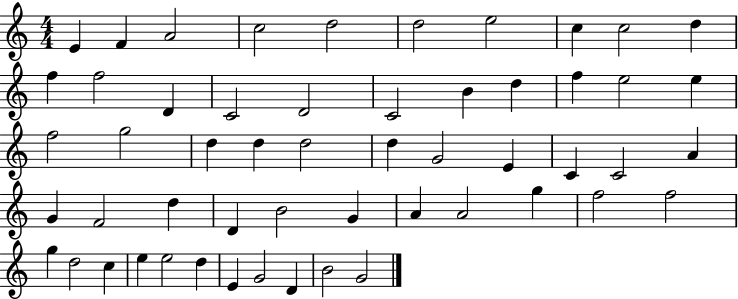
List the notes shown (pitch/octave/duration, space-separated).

E4/q F4/q A4/h C5/h D5/h D5/h E5/h C5/q C5/h D5/q F5/q F5/h D4/q C4/h D4/h C4/h B4/q D5/q F5/q E5/h E5/q F5/h G5/h D5/q D5/q D5/h D5/q G4/h E4/q C4/q C4/h A4/q G4/q F4/h D5/q D4/q B4/h G4/q A4/q A4/h G5/q F5/h F5/h G5/q D5/h C5/q E5/q E5/h D5/q E4/q G4/h D4/q B4/h G4/h